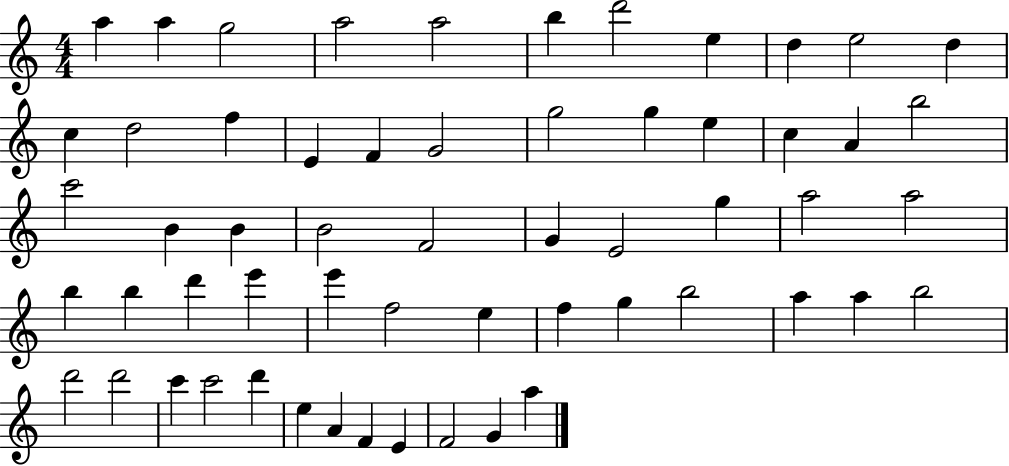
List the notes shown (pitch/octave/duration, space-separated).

A5/q A5/q G5/h A5/h A5/h B5/q D6/h E5/q D5/q E5/h D5/q C5/q D5/h F5/q E4/q F4/q G4/h G5/h G5/q E5/q C5/q A4/q B5/h C6/h B4/q B4/q B4/h F4/h G4/q E4/h G5/q A5/h A5/h B5/q B5/q D6/q E6/q E6/q F5/h E5/q F5/q G5/q B5/h A5/q A5/q B5/h D6/h D6/h C6/q C6/h D6/q E5/q A4/q F4/q E4/q F4/h G4/q A5/q